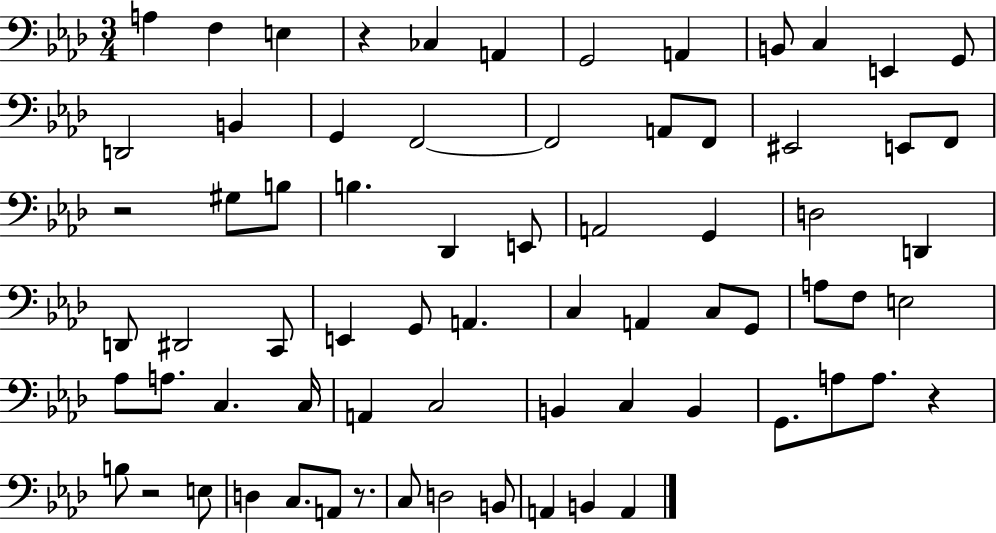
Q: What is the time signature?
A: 3/4